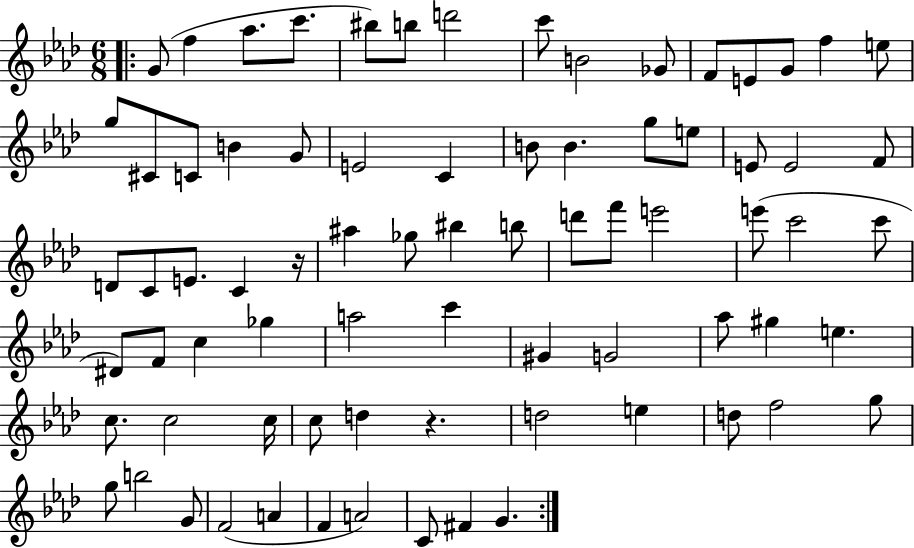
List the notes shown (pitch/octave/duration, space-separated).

G4/e F5/q Ab5/e. C6/e. B#5/e B5/e D6/h C6/e B4/h Gb4/e F4/e E4/e G4/e F5/q E5/e G5/e C#4/e C4/e B4/q G4/e E4/h C4/q B4/e B4/q. G5/e E5/e E4/e E4/h F4/e D4/e C4/e E4/e. C4/q R/s A#5/q Gb5/e B#5/q B5/e D6/e F6/e E6/h E6/e C6/h C6/e D#4/e F4/e C5/q Gb5/q A5/h C6/q G#4/q G4/h Ab5/e G#5/q E5/q. C5/e. C5/h C5/s C5/e D5/q R/q. D5/h E5/q D5/e F5/h G5/e G5/e B5/h G4/e F4/h A4/q F4/q A4/h C4/e F#4/q G4/q.